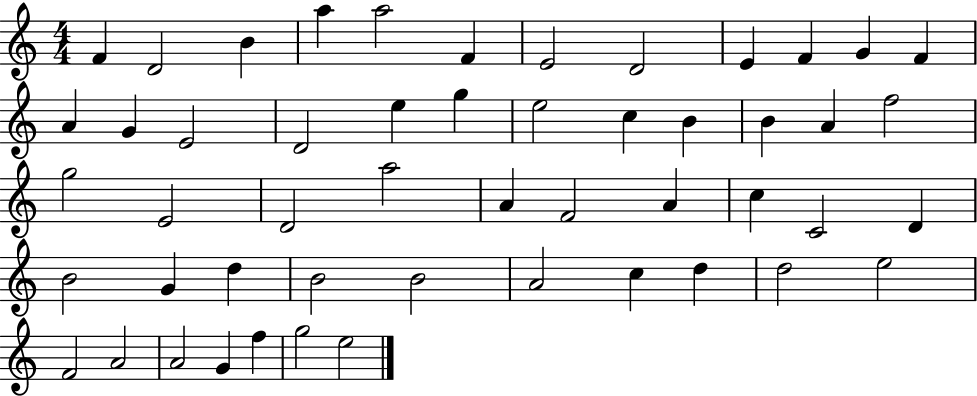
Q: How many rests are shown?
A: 0